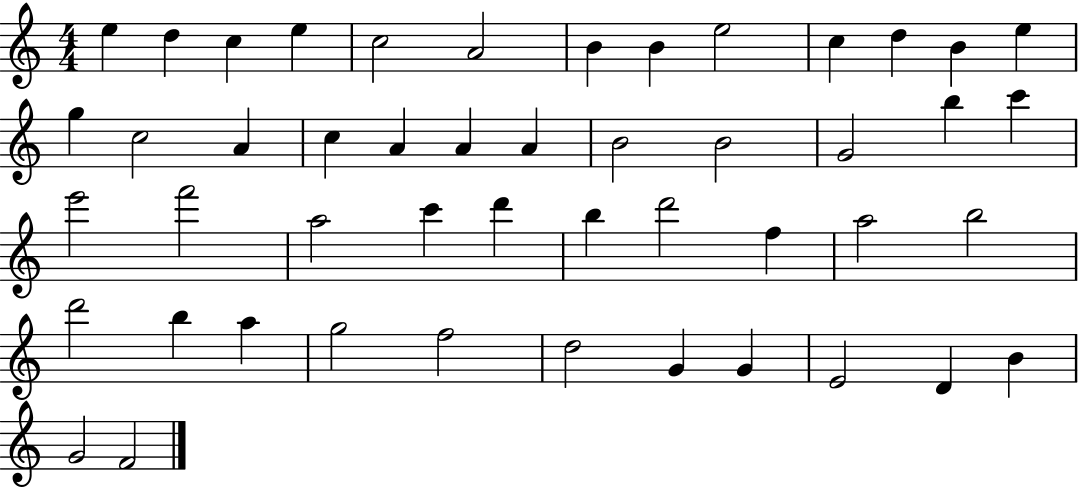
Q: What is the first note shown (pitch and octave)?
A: E5